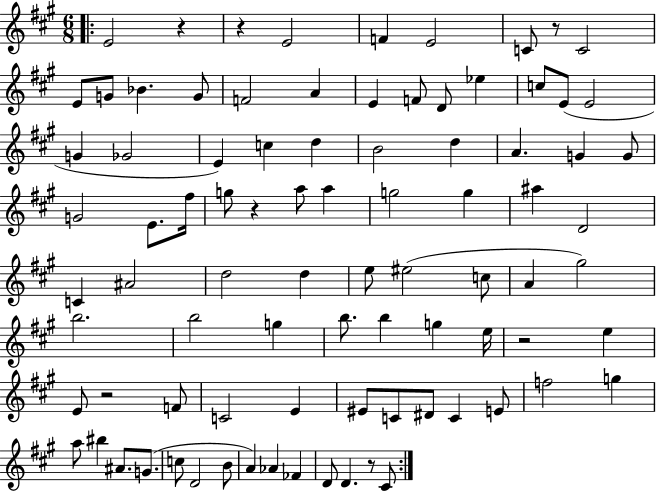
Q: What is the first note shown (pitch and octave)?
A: E4